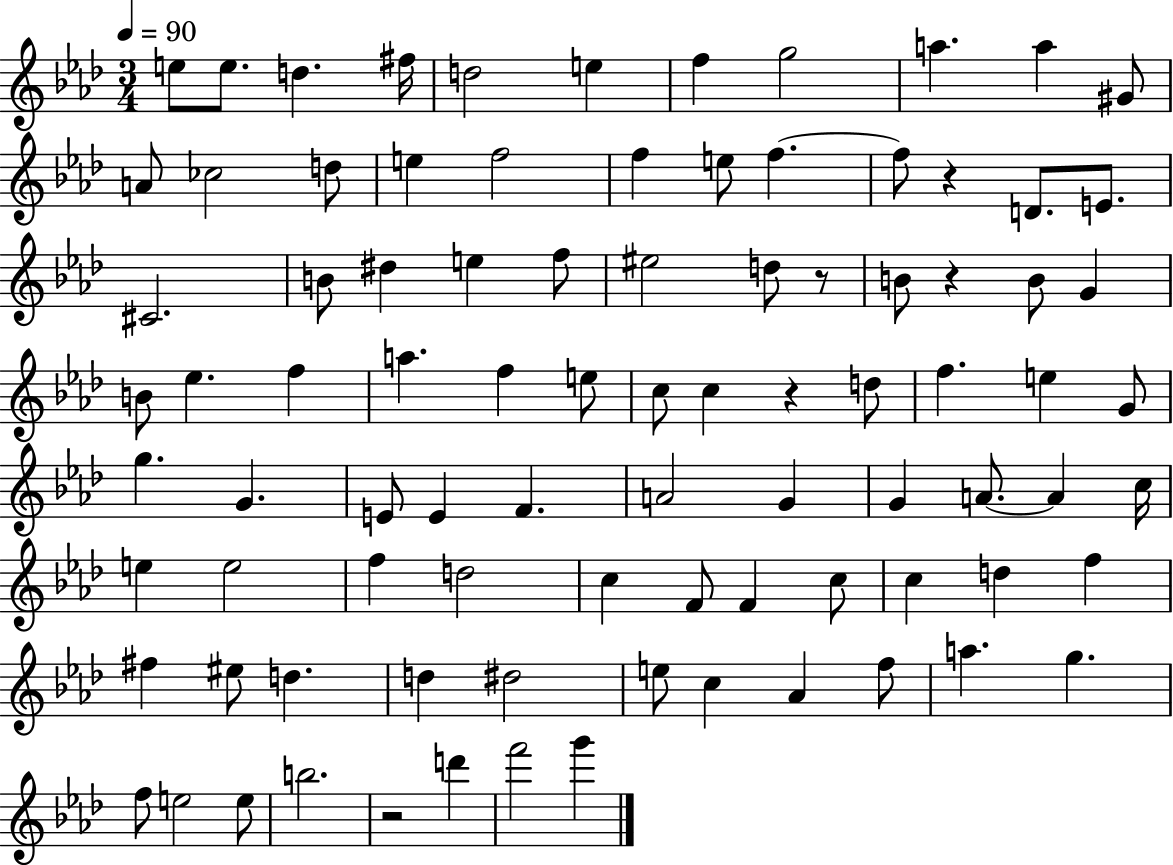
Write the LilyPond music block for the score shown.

{
  \clef treble
  \numericTimeSignature
  \time 3/4
  \key aes \major
  \tempo 4 = 90
  e''8 e''8. d''4. fis''16 | d''2 e''4 | f''4 g''2 | a''4. a''4 gis'8 | \break a'8 ces''2 d''8 | e''4 f''2 | f''4 e''8 f''4.~ | f''8 r4 d'8. e'8. | \break cis'2. | b'8 dis''4 e''4 f''8 | eis''2 d''8 r8 | b'8 r4 b'8 g'4 | \break b'8 ees''4. f''4 | a''4. f''4 e''8 | c''8 c''4 r4 d''8 | f''4. e''4 g'8 | \break g''4. g'4. | e'8 e'4 f'4. | a'2 g'4 | g'4 a'8.~ a'4 c''16 | \break e''4 e''2 | f''4 d''2 | c''4 f'8 f'4 c''8 | c''4 d''4 f''4 | \break fis''4 eis''8 d''4. | d''4 dis''2 | e''8 c''4 aes'4 f''8 | a''4. g''4. | \break f''8 e''2 e''8 | b''2. | r2 d'''4 | f'''2 g'''4 | \break \bar "|."
}